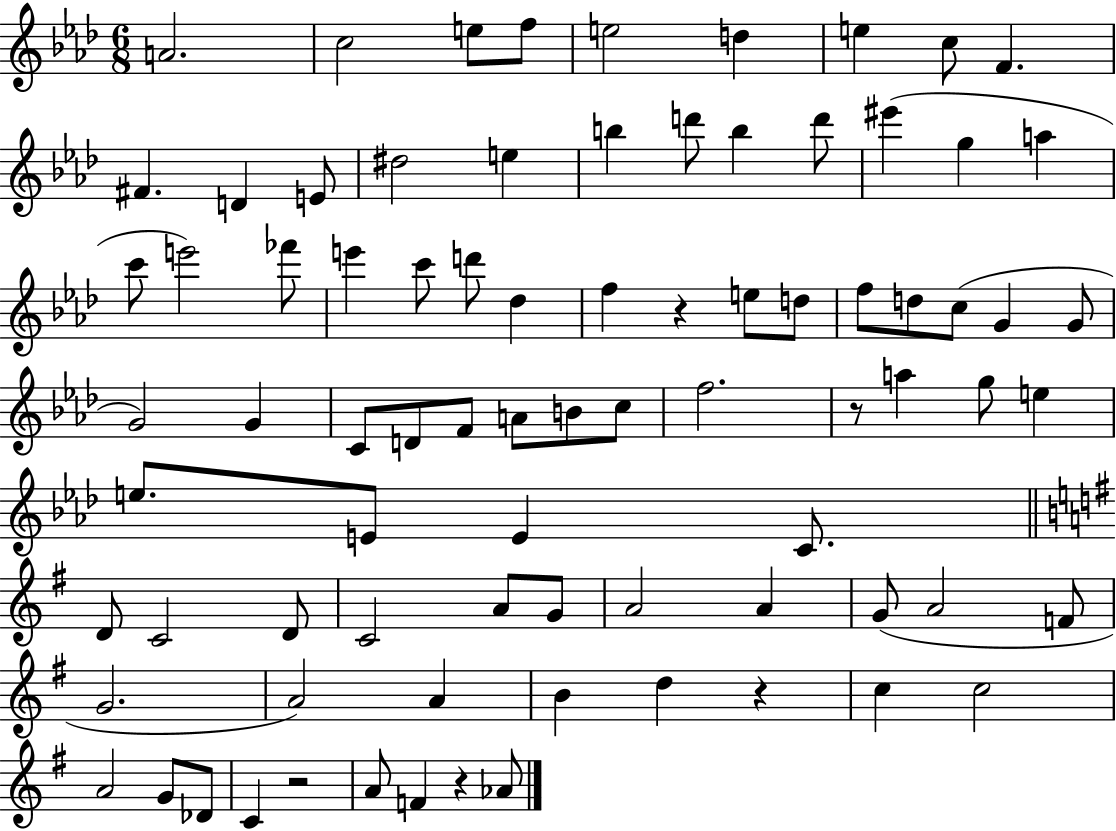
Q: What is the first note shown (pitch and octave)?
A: A4